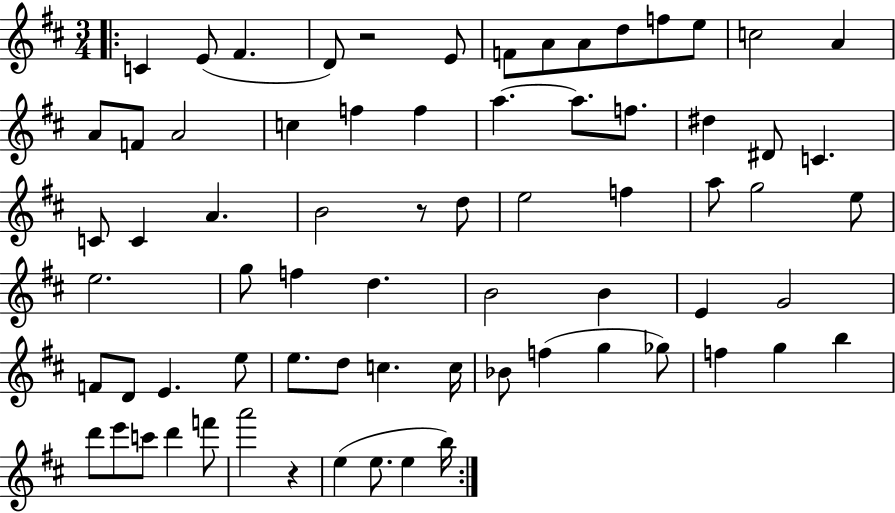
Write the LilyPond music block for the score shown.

{
  \clef treble
  \numericTimeSignature
  \time 3/4
  \key d \major
  \repeat volta 2 { \bar ".|:" c'4 e'8( fis'4. | d'8) r2 e'8 | f'8 a'8 a'8 d''8 f''8 e''8 | c''2 a'4 | \break a'8 f'8 a'2 | c''4 f''4 f''4 | a''4.~ a''8. f''8. | dis''4 dis'8 c'4. | \break c'8 c'4 a'4. | b'2 r8 d''8 | e''2 f''4 | a''8 g''2 e''8 | \break e''2. | g''8 f''4 d''4. | b'2 b'4 | e'4 g'2 | \break f'8 d'8 e'4. e''8 | e''8. d''8 c''4. c''16 | bes'8 f''4( g''4 ges''8) | f''4 g''4 b''4 | \break d'''8 e'''8 c'''8 d'''4 f'''8 | a'''2 r4 | e''4( e''8. e''4 b''16) | }
}